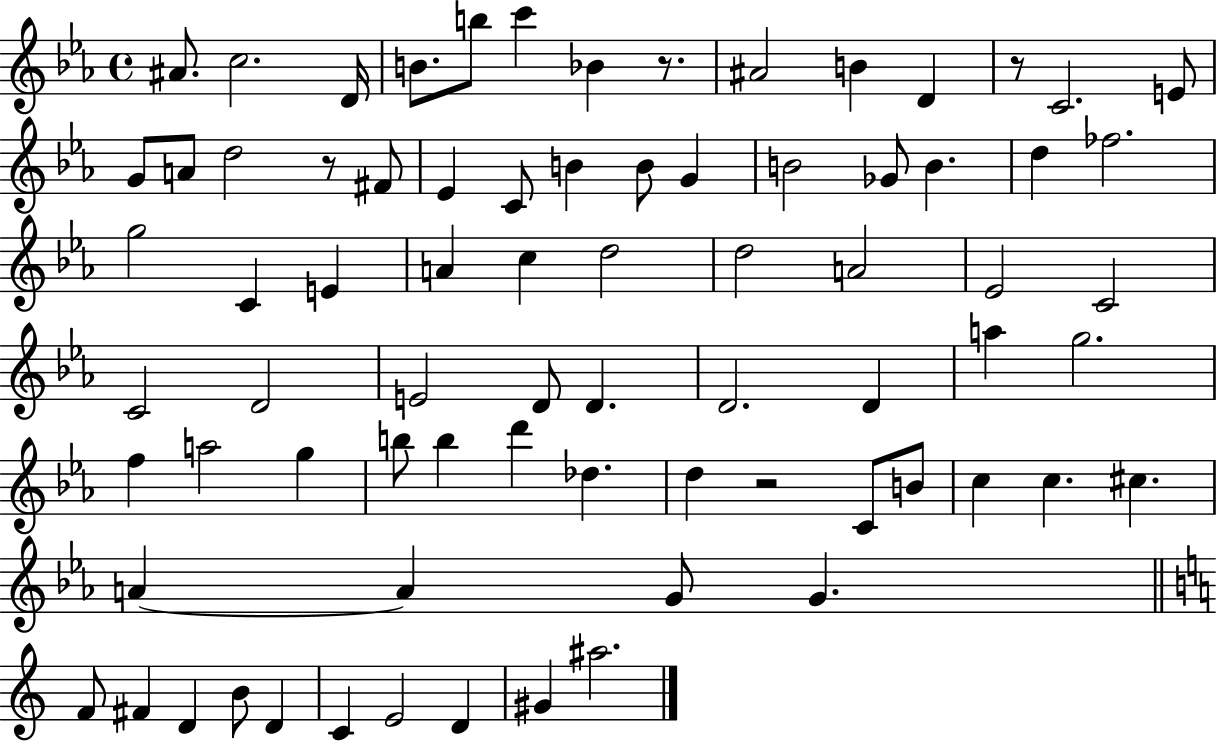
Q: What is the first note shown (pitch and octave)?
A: A#4